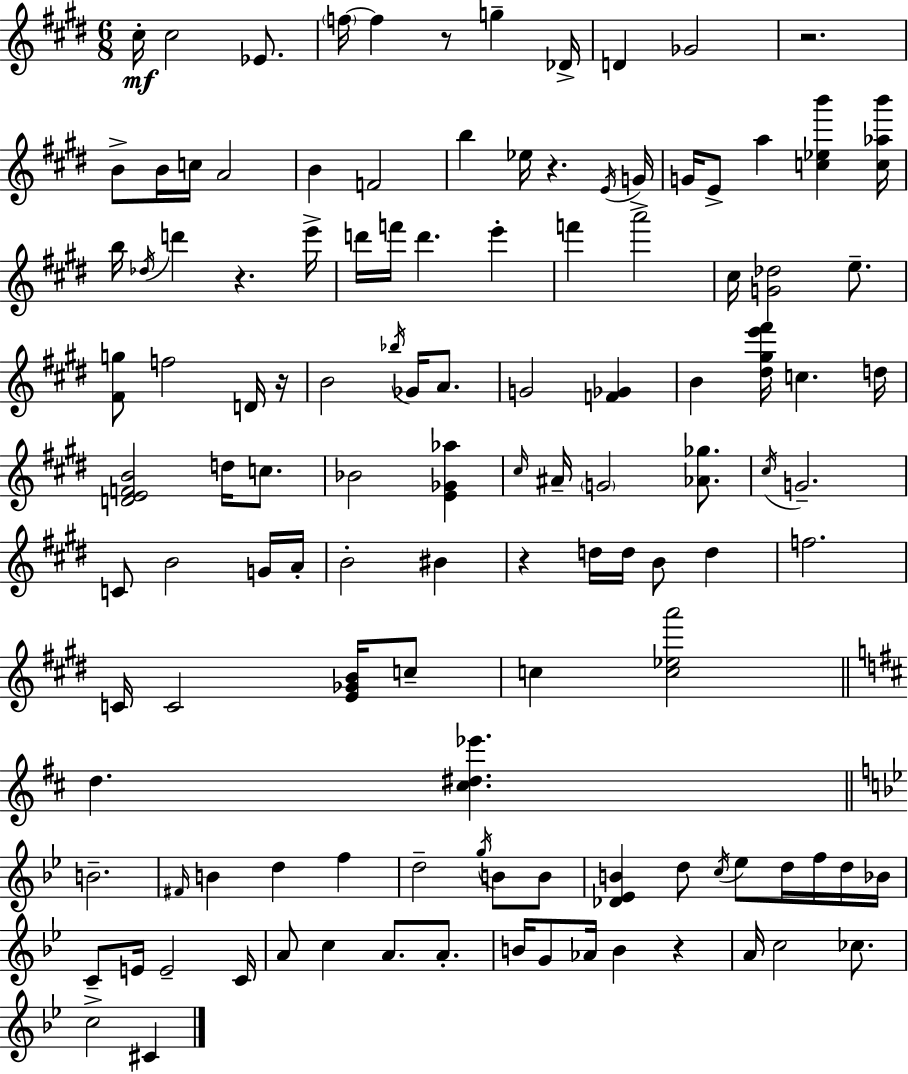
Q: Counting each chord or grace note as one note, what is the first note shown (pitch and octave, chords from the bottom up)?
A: C#5